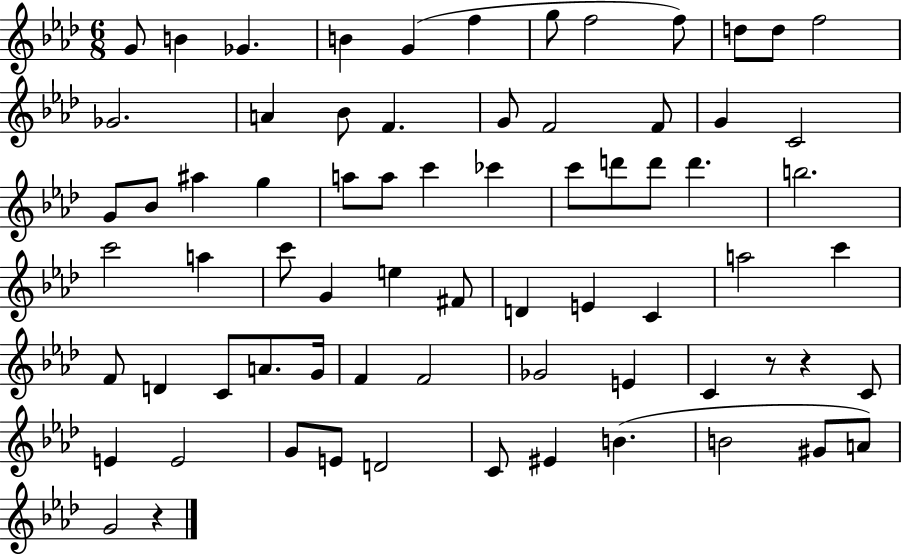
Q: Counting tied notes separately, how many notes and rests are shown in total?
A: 71